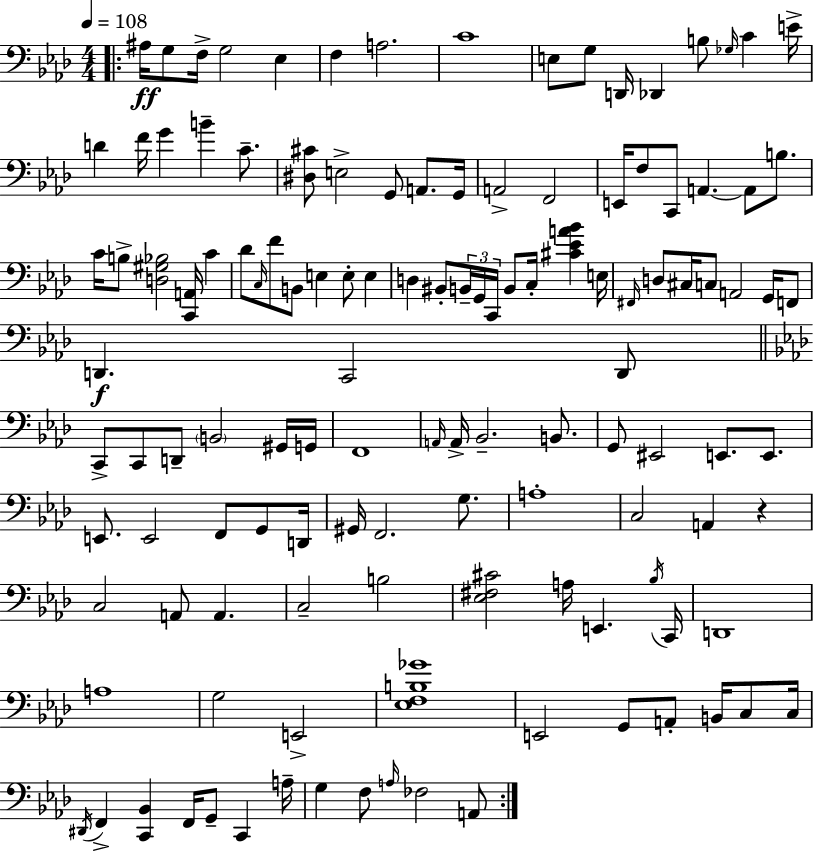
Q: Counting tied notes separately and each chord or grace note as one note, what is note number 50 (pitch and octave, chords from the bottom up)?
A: G2